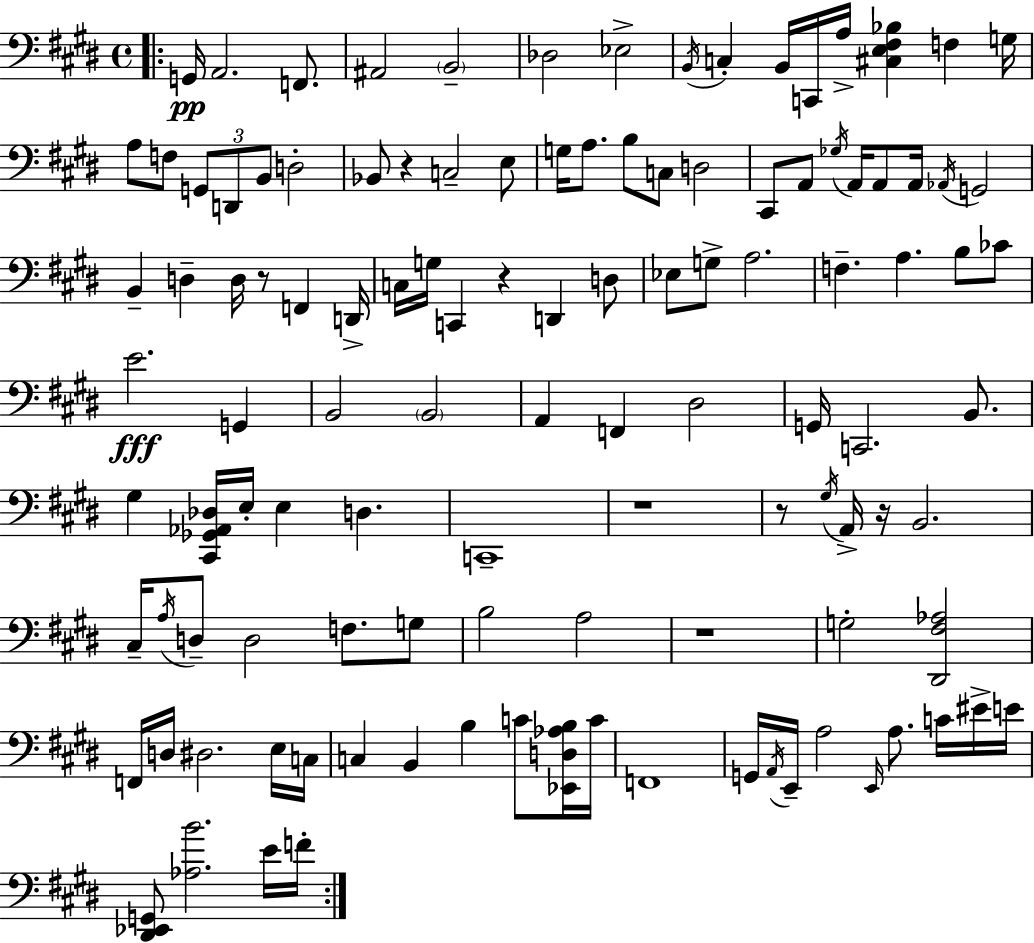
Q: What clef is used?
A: bass